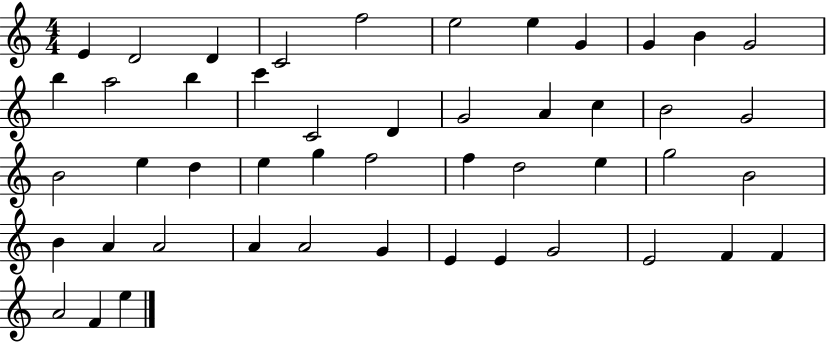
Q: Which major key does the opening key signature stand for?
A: C major